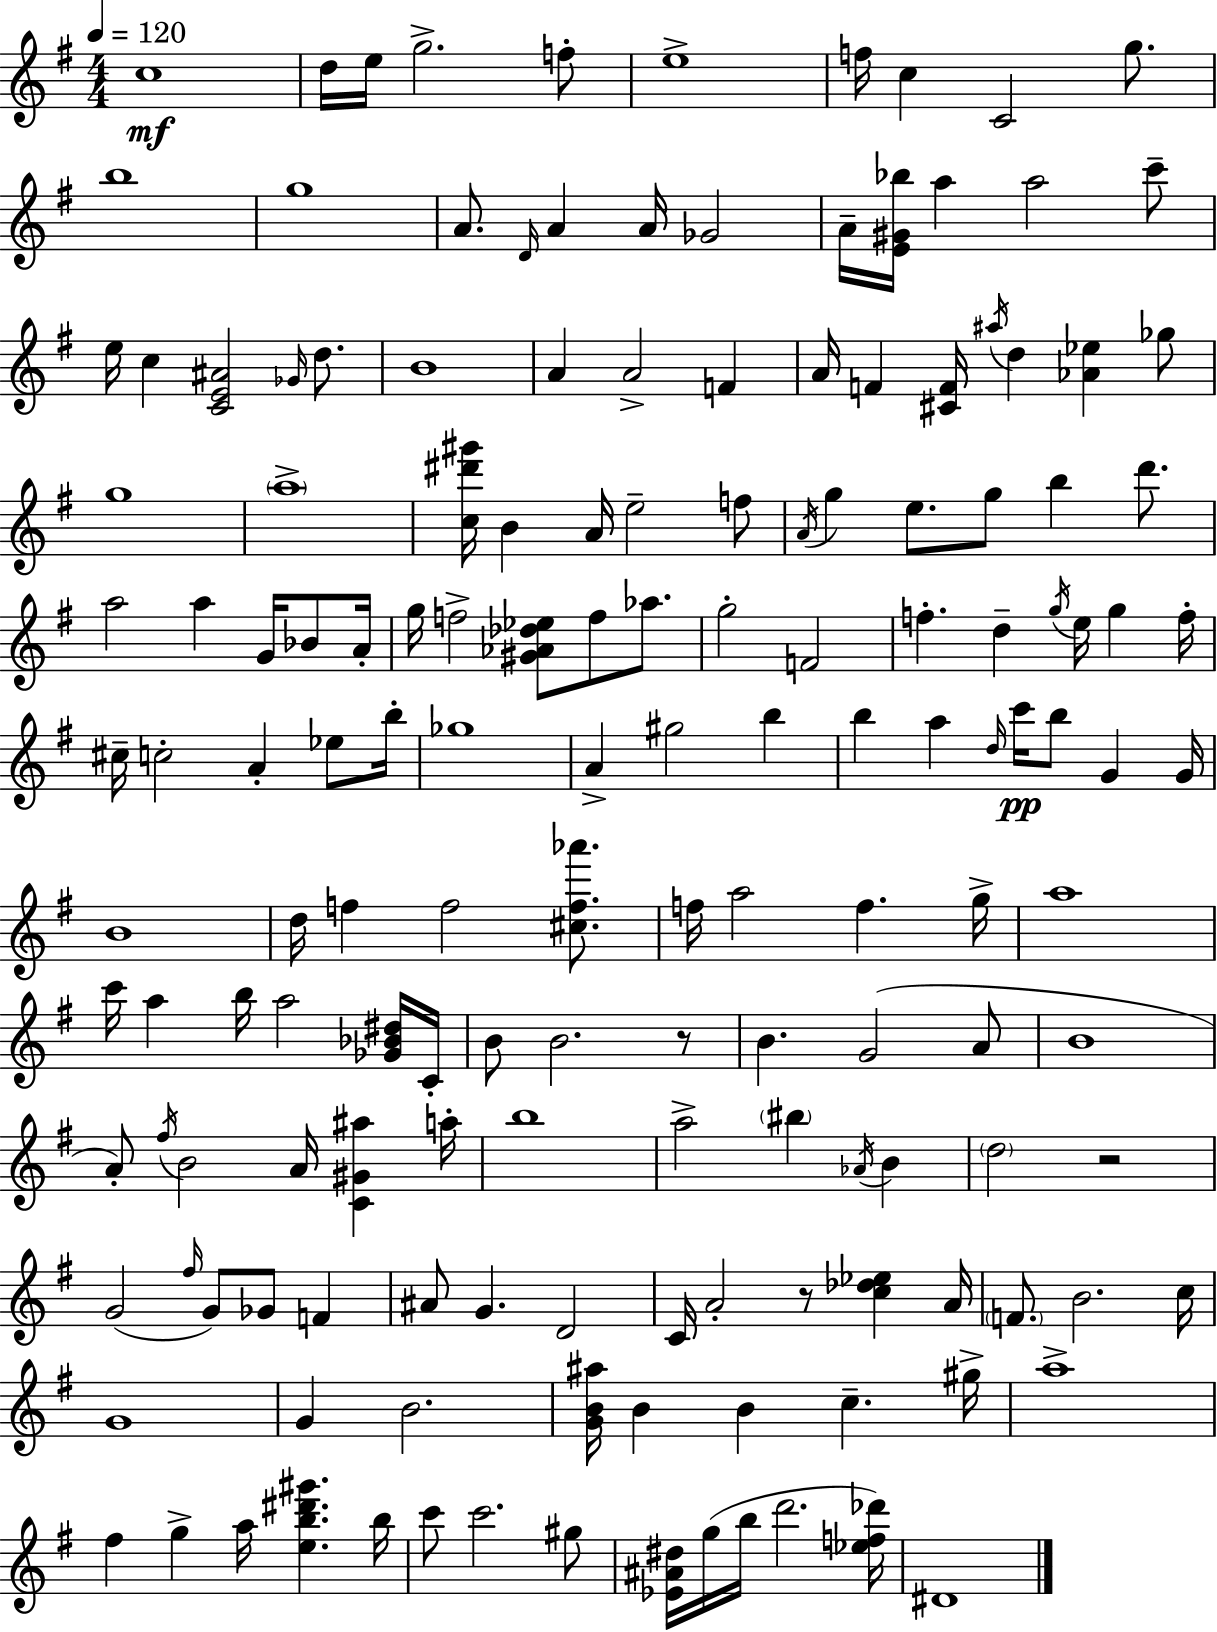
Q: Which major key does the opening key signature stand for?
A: G major